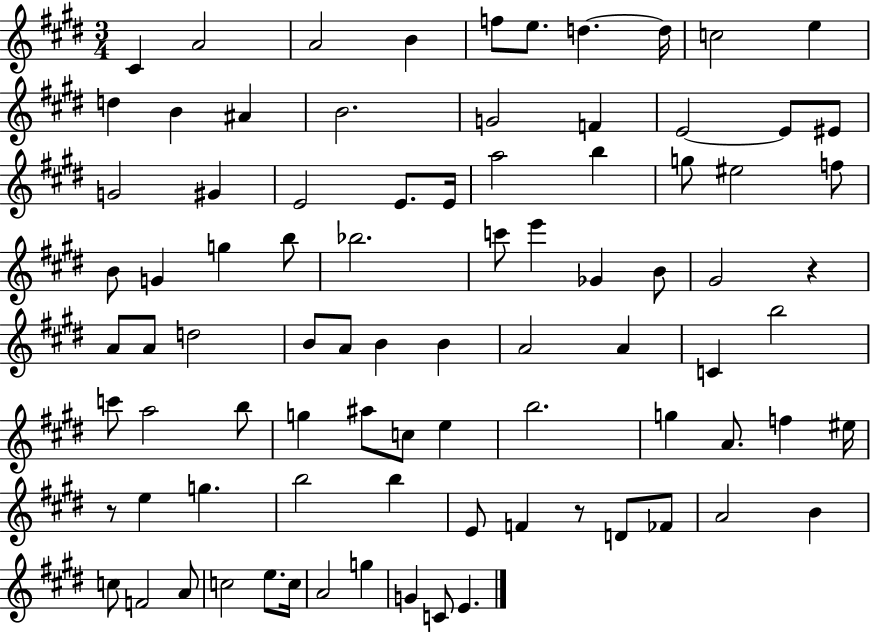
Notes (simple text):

C#4/q A4/h A4/h B4/q F5/e E5/e. D5/q. D5/s C5/h E5/q D5/q B4/q A#4/q B4/h. G4/h F4/q E4/h E4/e E#4/e G4/h G#4/q E4/h E4/e. E4/s A5/h B5/q G5/e E#5/h F5/e B4/e G4/q G5/q B5/e Bb5/h. C6/e E6/q Gb4/q B4/e G#4/h R/q A4/e A4/e D5/h B4/e A4/e B4/q B4/q A4/h A4/q C4/q B5/h C6/e A5/h B5/e G5/q A#5/e C5/e E5/q B5/h. G5/q A4/e. F5/q E#5/s R/e E5/q G5/q. B5/h B5/q E4/e F4/q R/e D4/e Fb4/e A4/h B4/q C5/e F4/h A4/e C5/h E5/e. C5/s A4/h G5/q G4/q C4/e E4/q.